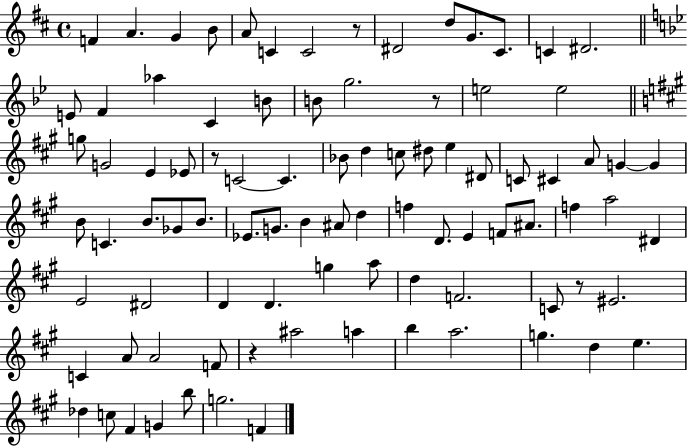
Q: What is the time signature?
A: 4/4